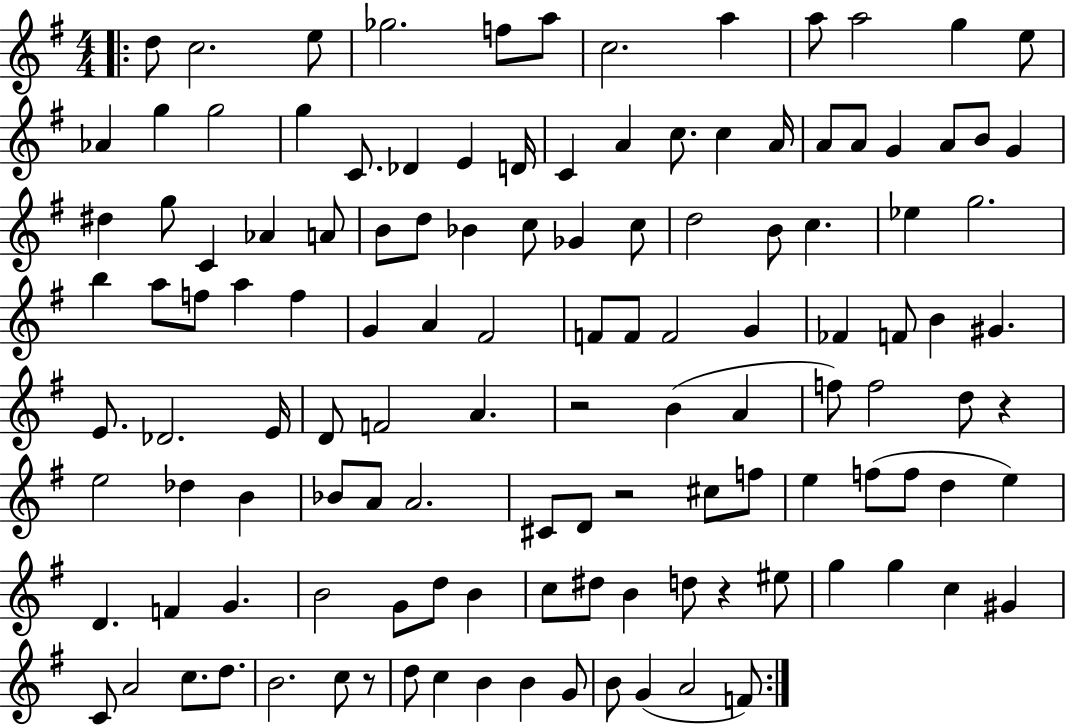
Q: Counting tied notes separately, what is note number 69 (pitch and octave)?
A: A4